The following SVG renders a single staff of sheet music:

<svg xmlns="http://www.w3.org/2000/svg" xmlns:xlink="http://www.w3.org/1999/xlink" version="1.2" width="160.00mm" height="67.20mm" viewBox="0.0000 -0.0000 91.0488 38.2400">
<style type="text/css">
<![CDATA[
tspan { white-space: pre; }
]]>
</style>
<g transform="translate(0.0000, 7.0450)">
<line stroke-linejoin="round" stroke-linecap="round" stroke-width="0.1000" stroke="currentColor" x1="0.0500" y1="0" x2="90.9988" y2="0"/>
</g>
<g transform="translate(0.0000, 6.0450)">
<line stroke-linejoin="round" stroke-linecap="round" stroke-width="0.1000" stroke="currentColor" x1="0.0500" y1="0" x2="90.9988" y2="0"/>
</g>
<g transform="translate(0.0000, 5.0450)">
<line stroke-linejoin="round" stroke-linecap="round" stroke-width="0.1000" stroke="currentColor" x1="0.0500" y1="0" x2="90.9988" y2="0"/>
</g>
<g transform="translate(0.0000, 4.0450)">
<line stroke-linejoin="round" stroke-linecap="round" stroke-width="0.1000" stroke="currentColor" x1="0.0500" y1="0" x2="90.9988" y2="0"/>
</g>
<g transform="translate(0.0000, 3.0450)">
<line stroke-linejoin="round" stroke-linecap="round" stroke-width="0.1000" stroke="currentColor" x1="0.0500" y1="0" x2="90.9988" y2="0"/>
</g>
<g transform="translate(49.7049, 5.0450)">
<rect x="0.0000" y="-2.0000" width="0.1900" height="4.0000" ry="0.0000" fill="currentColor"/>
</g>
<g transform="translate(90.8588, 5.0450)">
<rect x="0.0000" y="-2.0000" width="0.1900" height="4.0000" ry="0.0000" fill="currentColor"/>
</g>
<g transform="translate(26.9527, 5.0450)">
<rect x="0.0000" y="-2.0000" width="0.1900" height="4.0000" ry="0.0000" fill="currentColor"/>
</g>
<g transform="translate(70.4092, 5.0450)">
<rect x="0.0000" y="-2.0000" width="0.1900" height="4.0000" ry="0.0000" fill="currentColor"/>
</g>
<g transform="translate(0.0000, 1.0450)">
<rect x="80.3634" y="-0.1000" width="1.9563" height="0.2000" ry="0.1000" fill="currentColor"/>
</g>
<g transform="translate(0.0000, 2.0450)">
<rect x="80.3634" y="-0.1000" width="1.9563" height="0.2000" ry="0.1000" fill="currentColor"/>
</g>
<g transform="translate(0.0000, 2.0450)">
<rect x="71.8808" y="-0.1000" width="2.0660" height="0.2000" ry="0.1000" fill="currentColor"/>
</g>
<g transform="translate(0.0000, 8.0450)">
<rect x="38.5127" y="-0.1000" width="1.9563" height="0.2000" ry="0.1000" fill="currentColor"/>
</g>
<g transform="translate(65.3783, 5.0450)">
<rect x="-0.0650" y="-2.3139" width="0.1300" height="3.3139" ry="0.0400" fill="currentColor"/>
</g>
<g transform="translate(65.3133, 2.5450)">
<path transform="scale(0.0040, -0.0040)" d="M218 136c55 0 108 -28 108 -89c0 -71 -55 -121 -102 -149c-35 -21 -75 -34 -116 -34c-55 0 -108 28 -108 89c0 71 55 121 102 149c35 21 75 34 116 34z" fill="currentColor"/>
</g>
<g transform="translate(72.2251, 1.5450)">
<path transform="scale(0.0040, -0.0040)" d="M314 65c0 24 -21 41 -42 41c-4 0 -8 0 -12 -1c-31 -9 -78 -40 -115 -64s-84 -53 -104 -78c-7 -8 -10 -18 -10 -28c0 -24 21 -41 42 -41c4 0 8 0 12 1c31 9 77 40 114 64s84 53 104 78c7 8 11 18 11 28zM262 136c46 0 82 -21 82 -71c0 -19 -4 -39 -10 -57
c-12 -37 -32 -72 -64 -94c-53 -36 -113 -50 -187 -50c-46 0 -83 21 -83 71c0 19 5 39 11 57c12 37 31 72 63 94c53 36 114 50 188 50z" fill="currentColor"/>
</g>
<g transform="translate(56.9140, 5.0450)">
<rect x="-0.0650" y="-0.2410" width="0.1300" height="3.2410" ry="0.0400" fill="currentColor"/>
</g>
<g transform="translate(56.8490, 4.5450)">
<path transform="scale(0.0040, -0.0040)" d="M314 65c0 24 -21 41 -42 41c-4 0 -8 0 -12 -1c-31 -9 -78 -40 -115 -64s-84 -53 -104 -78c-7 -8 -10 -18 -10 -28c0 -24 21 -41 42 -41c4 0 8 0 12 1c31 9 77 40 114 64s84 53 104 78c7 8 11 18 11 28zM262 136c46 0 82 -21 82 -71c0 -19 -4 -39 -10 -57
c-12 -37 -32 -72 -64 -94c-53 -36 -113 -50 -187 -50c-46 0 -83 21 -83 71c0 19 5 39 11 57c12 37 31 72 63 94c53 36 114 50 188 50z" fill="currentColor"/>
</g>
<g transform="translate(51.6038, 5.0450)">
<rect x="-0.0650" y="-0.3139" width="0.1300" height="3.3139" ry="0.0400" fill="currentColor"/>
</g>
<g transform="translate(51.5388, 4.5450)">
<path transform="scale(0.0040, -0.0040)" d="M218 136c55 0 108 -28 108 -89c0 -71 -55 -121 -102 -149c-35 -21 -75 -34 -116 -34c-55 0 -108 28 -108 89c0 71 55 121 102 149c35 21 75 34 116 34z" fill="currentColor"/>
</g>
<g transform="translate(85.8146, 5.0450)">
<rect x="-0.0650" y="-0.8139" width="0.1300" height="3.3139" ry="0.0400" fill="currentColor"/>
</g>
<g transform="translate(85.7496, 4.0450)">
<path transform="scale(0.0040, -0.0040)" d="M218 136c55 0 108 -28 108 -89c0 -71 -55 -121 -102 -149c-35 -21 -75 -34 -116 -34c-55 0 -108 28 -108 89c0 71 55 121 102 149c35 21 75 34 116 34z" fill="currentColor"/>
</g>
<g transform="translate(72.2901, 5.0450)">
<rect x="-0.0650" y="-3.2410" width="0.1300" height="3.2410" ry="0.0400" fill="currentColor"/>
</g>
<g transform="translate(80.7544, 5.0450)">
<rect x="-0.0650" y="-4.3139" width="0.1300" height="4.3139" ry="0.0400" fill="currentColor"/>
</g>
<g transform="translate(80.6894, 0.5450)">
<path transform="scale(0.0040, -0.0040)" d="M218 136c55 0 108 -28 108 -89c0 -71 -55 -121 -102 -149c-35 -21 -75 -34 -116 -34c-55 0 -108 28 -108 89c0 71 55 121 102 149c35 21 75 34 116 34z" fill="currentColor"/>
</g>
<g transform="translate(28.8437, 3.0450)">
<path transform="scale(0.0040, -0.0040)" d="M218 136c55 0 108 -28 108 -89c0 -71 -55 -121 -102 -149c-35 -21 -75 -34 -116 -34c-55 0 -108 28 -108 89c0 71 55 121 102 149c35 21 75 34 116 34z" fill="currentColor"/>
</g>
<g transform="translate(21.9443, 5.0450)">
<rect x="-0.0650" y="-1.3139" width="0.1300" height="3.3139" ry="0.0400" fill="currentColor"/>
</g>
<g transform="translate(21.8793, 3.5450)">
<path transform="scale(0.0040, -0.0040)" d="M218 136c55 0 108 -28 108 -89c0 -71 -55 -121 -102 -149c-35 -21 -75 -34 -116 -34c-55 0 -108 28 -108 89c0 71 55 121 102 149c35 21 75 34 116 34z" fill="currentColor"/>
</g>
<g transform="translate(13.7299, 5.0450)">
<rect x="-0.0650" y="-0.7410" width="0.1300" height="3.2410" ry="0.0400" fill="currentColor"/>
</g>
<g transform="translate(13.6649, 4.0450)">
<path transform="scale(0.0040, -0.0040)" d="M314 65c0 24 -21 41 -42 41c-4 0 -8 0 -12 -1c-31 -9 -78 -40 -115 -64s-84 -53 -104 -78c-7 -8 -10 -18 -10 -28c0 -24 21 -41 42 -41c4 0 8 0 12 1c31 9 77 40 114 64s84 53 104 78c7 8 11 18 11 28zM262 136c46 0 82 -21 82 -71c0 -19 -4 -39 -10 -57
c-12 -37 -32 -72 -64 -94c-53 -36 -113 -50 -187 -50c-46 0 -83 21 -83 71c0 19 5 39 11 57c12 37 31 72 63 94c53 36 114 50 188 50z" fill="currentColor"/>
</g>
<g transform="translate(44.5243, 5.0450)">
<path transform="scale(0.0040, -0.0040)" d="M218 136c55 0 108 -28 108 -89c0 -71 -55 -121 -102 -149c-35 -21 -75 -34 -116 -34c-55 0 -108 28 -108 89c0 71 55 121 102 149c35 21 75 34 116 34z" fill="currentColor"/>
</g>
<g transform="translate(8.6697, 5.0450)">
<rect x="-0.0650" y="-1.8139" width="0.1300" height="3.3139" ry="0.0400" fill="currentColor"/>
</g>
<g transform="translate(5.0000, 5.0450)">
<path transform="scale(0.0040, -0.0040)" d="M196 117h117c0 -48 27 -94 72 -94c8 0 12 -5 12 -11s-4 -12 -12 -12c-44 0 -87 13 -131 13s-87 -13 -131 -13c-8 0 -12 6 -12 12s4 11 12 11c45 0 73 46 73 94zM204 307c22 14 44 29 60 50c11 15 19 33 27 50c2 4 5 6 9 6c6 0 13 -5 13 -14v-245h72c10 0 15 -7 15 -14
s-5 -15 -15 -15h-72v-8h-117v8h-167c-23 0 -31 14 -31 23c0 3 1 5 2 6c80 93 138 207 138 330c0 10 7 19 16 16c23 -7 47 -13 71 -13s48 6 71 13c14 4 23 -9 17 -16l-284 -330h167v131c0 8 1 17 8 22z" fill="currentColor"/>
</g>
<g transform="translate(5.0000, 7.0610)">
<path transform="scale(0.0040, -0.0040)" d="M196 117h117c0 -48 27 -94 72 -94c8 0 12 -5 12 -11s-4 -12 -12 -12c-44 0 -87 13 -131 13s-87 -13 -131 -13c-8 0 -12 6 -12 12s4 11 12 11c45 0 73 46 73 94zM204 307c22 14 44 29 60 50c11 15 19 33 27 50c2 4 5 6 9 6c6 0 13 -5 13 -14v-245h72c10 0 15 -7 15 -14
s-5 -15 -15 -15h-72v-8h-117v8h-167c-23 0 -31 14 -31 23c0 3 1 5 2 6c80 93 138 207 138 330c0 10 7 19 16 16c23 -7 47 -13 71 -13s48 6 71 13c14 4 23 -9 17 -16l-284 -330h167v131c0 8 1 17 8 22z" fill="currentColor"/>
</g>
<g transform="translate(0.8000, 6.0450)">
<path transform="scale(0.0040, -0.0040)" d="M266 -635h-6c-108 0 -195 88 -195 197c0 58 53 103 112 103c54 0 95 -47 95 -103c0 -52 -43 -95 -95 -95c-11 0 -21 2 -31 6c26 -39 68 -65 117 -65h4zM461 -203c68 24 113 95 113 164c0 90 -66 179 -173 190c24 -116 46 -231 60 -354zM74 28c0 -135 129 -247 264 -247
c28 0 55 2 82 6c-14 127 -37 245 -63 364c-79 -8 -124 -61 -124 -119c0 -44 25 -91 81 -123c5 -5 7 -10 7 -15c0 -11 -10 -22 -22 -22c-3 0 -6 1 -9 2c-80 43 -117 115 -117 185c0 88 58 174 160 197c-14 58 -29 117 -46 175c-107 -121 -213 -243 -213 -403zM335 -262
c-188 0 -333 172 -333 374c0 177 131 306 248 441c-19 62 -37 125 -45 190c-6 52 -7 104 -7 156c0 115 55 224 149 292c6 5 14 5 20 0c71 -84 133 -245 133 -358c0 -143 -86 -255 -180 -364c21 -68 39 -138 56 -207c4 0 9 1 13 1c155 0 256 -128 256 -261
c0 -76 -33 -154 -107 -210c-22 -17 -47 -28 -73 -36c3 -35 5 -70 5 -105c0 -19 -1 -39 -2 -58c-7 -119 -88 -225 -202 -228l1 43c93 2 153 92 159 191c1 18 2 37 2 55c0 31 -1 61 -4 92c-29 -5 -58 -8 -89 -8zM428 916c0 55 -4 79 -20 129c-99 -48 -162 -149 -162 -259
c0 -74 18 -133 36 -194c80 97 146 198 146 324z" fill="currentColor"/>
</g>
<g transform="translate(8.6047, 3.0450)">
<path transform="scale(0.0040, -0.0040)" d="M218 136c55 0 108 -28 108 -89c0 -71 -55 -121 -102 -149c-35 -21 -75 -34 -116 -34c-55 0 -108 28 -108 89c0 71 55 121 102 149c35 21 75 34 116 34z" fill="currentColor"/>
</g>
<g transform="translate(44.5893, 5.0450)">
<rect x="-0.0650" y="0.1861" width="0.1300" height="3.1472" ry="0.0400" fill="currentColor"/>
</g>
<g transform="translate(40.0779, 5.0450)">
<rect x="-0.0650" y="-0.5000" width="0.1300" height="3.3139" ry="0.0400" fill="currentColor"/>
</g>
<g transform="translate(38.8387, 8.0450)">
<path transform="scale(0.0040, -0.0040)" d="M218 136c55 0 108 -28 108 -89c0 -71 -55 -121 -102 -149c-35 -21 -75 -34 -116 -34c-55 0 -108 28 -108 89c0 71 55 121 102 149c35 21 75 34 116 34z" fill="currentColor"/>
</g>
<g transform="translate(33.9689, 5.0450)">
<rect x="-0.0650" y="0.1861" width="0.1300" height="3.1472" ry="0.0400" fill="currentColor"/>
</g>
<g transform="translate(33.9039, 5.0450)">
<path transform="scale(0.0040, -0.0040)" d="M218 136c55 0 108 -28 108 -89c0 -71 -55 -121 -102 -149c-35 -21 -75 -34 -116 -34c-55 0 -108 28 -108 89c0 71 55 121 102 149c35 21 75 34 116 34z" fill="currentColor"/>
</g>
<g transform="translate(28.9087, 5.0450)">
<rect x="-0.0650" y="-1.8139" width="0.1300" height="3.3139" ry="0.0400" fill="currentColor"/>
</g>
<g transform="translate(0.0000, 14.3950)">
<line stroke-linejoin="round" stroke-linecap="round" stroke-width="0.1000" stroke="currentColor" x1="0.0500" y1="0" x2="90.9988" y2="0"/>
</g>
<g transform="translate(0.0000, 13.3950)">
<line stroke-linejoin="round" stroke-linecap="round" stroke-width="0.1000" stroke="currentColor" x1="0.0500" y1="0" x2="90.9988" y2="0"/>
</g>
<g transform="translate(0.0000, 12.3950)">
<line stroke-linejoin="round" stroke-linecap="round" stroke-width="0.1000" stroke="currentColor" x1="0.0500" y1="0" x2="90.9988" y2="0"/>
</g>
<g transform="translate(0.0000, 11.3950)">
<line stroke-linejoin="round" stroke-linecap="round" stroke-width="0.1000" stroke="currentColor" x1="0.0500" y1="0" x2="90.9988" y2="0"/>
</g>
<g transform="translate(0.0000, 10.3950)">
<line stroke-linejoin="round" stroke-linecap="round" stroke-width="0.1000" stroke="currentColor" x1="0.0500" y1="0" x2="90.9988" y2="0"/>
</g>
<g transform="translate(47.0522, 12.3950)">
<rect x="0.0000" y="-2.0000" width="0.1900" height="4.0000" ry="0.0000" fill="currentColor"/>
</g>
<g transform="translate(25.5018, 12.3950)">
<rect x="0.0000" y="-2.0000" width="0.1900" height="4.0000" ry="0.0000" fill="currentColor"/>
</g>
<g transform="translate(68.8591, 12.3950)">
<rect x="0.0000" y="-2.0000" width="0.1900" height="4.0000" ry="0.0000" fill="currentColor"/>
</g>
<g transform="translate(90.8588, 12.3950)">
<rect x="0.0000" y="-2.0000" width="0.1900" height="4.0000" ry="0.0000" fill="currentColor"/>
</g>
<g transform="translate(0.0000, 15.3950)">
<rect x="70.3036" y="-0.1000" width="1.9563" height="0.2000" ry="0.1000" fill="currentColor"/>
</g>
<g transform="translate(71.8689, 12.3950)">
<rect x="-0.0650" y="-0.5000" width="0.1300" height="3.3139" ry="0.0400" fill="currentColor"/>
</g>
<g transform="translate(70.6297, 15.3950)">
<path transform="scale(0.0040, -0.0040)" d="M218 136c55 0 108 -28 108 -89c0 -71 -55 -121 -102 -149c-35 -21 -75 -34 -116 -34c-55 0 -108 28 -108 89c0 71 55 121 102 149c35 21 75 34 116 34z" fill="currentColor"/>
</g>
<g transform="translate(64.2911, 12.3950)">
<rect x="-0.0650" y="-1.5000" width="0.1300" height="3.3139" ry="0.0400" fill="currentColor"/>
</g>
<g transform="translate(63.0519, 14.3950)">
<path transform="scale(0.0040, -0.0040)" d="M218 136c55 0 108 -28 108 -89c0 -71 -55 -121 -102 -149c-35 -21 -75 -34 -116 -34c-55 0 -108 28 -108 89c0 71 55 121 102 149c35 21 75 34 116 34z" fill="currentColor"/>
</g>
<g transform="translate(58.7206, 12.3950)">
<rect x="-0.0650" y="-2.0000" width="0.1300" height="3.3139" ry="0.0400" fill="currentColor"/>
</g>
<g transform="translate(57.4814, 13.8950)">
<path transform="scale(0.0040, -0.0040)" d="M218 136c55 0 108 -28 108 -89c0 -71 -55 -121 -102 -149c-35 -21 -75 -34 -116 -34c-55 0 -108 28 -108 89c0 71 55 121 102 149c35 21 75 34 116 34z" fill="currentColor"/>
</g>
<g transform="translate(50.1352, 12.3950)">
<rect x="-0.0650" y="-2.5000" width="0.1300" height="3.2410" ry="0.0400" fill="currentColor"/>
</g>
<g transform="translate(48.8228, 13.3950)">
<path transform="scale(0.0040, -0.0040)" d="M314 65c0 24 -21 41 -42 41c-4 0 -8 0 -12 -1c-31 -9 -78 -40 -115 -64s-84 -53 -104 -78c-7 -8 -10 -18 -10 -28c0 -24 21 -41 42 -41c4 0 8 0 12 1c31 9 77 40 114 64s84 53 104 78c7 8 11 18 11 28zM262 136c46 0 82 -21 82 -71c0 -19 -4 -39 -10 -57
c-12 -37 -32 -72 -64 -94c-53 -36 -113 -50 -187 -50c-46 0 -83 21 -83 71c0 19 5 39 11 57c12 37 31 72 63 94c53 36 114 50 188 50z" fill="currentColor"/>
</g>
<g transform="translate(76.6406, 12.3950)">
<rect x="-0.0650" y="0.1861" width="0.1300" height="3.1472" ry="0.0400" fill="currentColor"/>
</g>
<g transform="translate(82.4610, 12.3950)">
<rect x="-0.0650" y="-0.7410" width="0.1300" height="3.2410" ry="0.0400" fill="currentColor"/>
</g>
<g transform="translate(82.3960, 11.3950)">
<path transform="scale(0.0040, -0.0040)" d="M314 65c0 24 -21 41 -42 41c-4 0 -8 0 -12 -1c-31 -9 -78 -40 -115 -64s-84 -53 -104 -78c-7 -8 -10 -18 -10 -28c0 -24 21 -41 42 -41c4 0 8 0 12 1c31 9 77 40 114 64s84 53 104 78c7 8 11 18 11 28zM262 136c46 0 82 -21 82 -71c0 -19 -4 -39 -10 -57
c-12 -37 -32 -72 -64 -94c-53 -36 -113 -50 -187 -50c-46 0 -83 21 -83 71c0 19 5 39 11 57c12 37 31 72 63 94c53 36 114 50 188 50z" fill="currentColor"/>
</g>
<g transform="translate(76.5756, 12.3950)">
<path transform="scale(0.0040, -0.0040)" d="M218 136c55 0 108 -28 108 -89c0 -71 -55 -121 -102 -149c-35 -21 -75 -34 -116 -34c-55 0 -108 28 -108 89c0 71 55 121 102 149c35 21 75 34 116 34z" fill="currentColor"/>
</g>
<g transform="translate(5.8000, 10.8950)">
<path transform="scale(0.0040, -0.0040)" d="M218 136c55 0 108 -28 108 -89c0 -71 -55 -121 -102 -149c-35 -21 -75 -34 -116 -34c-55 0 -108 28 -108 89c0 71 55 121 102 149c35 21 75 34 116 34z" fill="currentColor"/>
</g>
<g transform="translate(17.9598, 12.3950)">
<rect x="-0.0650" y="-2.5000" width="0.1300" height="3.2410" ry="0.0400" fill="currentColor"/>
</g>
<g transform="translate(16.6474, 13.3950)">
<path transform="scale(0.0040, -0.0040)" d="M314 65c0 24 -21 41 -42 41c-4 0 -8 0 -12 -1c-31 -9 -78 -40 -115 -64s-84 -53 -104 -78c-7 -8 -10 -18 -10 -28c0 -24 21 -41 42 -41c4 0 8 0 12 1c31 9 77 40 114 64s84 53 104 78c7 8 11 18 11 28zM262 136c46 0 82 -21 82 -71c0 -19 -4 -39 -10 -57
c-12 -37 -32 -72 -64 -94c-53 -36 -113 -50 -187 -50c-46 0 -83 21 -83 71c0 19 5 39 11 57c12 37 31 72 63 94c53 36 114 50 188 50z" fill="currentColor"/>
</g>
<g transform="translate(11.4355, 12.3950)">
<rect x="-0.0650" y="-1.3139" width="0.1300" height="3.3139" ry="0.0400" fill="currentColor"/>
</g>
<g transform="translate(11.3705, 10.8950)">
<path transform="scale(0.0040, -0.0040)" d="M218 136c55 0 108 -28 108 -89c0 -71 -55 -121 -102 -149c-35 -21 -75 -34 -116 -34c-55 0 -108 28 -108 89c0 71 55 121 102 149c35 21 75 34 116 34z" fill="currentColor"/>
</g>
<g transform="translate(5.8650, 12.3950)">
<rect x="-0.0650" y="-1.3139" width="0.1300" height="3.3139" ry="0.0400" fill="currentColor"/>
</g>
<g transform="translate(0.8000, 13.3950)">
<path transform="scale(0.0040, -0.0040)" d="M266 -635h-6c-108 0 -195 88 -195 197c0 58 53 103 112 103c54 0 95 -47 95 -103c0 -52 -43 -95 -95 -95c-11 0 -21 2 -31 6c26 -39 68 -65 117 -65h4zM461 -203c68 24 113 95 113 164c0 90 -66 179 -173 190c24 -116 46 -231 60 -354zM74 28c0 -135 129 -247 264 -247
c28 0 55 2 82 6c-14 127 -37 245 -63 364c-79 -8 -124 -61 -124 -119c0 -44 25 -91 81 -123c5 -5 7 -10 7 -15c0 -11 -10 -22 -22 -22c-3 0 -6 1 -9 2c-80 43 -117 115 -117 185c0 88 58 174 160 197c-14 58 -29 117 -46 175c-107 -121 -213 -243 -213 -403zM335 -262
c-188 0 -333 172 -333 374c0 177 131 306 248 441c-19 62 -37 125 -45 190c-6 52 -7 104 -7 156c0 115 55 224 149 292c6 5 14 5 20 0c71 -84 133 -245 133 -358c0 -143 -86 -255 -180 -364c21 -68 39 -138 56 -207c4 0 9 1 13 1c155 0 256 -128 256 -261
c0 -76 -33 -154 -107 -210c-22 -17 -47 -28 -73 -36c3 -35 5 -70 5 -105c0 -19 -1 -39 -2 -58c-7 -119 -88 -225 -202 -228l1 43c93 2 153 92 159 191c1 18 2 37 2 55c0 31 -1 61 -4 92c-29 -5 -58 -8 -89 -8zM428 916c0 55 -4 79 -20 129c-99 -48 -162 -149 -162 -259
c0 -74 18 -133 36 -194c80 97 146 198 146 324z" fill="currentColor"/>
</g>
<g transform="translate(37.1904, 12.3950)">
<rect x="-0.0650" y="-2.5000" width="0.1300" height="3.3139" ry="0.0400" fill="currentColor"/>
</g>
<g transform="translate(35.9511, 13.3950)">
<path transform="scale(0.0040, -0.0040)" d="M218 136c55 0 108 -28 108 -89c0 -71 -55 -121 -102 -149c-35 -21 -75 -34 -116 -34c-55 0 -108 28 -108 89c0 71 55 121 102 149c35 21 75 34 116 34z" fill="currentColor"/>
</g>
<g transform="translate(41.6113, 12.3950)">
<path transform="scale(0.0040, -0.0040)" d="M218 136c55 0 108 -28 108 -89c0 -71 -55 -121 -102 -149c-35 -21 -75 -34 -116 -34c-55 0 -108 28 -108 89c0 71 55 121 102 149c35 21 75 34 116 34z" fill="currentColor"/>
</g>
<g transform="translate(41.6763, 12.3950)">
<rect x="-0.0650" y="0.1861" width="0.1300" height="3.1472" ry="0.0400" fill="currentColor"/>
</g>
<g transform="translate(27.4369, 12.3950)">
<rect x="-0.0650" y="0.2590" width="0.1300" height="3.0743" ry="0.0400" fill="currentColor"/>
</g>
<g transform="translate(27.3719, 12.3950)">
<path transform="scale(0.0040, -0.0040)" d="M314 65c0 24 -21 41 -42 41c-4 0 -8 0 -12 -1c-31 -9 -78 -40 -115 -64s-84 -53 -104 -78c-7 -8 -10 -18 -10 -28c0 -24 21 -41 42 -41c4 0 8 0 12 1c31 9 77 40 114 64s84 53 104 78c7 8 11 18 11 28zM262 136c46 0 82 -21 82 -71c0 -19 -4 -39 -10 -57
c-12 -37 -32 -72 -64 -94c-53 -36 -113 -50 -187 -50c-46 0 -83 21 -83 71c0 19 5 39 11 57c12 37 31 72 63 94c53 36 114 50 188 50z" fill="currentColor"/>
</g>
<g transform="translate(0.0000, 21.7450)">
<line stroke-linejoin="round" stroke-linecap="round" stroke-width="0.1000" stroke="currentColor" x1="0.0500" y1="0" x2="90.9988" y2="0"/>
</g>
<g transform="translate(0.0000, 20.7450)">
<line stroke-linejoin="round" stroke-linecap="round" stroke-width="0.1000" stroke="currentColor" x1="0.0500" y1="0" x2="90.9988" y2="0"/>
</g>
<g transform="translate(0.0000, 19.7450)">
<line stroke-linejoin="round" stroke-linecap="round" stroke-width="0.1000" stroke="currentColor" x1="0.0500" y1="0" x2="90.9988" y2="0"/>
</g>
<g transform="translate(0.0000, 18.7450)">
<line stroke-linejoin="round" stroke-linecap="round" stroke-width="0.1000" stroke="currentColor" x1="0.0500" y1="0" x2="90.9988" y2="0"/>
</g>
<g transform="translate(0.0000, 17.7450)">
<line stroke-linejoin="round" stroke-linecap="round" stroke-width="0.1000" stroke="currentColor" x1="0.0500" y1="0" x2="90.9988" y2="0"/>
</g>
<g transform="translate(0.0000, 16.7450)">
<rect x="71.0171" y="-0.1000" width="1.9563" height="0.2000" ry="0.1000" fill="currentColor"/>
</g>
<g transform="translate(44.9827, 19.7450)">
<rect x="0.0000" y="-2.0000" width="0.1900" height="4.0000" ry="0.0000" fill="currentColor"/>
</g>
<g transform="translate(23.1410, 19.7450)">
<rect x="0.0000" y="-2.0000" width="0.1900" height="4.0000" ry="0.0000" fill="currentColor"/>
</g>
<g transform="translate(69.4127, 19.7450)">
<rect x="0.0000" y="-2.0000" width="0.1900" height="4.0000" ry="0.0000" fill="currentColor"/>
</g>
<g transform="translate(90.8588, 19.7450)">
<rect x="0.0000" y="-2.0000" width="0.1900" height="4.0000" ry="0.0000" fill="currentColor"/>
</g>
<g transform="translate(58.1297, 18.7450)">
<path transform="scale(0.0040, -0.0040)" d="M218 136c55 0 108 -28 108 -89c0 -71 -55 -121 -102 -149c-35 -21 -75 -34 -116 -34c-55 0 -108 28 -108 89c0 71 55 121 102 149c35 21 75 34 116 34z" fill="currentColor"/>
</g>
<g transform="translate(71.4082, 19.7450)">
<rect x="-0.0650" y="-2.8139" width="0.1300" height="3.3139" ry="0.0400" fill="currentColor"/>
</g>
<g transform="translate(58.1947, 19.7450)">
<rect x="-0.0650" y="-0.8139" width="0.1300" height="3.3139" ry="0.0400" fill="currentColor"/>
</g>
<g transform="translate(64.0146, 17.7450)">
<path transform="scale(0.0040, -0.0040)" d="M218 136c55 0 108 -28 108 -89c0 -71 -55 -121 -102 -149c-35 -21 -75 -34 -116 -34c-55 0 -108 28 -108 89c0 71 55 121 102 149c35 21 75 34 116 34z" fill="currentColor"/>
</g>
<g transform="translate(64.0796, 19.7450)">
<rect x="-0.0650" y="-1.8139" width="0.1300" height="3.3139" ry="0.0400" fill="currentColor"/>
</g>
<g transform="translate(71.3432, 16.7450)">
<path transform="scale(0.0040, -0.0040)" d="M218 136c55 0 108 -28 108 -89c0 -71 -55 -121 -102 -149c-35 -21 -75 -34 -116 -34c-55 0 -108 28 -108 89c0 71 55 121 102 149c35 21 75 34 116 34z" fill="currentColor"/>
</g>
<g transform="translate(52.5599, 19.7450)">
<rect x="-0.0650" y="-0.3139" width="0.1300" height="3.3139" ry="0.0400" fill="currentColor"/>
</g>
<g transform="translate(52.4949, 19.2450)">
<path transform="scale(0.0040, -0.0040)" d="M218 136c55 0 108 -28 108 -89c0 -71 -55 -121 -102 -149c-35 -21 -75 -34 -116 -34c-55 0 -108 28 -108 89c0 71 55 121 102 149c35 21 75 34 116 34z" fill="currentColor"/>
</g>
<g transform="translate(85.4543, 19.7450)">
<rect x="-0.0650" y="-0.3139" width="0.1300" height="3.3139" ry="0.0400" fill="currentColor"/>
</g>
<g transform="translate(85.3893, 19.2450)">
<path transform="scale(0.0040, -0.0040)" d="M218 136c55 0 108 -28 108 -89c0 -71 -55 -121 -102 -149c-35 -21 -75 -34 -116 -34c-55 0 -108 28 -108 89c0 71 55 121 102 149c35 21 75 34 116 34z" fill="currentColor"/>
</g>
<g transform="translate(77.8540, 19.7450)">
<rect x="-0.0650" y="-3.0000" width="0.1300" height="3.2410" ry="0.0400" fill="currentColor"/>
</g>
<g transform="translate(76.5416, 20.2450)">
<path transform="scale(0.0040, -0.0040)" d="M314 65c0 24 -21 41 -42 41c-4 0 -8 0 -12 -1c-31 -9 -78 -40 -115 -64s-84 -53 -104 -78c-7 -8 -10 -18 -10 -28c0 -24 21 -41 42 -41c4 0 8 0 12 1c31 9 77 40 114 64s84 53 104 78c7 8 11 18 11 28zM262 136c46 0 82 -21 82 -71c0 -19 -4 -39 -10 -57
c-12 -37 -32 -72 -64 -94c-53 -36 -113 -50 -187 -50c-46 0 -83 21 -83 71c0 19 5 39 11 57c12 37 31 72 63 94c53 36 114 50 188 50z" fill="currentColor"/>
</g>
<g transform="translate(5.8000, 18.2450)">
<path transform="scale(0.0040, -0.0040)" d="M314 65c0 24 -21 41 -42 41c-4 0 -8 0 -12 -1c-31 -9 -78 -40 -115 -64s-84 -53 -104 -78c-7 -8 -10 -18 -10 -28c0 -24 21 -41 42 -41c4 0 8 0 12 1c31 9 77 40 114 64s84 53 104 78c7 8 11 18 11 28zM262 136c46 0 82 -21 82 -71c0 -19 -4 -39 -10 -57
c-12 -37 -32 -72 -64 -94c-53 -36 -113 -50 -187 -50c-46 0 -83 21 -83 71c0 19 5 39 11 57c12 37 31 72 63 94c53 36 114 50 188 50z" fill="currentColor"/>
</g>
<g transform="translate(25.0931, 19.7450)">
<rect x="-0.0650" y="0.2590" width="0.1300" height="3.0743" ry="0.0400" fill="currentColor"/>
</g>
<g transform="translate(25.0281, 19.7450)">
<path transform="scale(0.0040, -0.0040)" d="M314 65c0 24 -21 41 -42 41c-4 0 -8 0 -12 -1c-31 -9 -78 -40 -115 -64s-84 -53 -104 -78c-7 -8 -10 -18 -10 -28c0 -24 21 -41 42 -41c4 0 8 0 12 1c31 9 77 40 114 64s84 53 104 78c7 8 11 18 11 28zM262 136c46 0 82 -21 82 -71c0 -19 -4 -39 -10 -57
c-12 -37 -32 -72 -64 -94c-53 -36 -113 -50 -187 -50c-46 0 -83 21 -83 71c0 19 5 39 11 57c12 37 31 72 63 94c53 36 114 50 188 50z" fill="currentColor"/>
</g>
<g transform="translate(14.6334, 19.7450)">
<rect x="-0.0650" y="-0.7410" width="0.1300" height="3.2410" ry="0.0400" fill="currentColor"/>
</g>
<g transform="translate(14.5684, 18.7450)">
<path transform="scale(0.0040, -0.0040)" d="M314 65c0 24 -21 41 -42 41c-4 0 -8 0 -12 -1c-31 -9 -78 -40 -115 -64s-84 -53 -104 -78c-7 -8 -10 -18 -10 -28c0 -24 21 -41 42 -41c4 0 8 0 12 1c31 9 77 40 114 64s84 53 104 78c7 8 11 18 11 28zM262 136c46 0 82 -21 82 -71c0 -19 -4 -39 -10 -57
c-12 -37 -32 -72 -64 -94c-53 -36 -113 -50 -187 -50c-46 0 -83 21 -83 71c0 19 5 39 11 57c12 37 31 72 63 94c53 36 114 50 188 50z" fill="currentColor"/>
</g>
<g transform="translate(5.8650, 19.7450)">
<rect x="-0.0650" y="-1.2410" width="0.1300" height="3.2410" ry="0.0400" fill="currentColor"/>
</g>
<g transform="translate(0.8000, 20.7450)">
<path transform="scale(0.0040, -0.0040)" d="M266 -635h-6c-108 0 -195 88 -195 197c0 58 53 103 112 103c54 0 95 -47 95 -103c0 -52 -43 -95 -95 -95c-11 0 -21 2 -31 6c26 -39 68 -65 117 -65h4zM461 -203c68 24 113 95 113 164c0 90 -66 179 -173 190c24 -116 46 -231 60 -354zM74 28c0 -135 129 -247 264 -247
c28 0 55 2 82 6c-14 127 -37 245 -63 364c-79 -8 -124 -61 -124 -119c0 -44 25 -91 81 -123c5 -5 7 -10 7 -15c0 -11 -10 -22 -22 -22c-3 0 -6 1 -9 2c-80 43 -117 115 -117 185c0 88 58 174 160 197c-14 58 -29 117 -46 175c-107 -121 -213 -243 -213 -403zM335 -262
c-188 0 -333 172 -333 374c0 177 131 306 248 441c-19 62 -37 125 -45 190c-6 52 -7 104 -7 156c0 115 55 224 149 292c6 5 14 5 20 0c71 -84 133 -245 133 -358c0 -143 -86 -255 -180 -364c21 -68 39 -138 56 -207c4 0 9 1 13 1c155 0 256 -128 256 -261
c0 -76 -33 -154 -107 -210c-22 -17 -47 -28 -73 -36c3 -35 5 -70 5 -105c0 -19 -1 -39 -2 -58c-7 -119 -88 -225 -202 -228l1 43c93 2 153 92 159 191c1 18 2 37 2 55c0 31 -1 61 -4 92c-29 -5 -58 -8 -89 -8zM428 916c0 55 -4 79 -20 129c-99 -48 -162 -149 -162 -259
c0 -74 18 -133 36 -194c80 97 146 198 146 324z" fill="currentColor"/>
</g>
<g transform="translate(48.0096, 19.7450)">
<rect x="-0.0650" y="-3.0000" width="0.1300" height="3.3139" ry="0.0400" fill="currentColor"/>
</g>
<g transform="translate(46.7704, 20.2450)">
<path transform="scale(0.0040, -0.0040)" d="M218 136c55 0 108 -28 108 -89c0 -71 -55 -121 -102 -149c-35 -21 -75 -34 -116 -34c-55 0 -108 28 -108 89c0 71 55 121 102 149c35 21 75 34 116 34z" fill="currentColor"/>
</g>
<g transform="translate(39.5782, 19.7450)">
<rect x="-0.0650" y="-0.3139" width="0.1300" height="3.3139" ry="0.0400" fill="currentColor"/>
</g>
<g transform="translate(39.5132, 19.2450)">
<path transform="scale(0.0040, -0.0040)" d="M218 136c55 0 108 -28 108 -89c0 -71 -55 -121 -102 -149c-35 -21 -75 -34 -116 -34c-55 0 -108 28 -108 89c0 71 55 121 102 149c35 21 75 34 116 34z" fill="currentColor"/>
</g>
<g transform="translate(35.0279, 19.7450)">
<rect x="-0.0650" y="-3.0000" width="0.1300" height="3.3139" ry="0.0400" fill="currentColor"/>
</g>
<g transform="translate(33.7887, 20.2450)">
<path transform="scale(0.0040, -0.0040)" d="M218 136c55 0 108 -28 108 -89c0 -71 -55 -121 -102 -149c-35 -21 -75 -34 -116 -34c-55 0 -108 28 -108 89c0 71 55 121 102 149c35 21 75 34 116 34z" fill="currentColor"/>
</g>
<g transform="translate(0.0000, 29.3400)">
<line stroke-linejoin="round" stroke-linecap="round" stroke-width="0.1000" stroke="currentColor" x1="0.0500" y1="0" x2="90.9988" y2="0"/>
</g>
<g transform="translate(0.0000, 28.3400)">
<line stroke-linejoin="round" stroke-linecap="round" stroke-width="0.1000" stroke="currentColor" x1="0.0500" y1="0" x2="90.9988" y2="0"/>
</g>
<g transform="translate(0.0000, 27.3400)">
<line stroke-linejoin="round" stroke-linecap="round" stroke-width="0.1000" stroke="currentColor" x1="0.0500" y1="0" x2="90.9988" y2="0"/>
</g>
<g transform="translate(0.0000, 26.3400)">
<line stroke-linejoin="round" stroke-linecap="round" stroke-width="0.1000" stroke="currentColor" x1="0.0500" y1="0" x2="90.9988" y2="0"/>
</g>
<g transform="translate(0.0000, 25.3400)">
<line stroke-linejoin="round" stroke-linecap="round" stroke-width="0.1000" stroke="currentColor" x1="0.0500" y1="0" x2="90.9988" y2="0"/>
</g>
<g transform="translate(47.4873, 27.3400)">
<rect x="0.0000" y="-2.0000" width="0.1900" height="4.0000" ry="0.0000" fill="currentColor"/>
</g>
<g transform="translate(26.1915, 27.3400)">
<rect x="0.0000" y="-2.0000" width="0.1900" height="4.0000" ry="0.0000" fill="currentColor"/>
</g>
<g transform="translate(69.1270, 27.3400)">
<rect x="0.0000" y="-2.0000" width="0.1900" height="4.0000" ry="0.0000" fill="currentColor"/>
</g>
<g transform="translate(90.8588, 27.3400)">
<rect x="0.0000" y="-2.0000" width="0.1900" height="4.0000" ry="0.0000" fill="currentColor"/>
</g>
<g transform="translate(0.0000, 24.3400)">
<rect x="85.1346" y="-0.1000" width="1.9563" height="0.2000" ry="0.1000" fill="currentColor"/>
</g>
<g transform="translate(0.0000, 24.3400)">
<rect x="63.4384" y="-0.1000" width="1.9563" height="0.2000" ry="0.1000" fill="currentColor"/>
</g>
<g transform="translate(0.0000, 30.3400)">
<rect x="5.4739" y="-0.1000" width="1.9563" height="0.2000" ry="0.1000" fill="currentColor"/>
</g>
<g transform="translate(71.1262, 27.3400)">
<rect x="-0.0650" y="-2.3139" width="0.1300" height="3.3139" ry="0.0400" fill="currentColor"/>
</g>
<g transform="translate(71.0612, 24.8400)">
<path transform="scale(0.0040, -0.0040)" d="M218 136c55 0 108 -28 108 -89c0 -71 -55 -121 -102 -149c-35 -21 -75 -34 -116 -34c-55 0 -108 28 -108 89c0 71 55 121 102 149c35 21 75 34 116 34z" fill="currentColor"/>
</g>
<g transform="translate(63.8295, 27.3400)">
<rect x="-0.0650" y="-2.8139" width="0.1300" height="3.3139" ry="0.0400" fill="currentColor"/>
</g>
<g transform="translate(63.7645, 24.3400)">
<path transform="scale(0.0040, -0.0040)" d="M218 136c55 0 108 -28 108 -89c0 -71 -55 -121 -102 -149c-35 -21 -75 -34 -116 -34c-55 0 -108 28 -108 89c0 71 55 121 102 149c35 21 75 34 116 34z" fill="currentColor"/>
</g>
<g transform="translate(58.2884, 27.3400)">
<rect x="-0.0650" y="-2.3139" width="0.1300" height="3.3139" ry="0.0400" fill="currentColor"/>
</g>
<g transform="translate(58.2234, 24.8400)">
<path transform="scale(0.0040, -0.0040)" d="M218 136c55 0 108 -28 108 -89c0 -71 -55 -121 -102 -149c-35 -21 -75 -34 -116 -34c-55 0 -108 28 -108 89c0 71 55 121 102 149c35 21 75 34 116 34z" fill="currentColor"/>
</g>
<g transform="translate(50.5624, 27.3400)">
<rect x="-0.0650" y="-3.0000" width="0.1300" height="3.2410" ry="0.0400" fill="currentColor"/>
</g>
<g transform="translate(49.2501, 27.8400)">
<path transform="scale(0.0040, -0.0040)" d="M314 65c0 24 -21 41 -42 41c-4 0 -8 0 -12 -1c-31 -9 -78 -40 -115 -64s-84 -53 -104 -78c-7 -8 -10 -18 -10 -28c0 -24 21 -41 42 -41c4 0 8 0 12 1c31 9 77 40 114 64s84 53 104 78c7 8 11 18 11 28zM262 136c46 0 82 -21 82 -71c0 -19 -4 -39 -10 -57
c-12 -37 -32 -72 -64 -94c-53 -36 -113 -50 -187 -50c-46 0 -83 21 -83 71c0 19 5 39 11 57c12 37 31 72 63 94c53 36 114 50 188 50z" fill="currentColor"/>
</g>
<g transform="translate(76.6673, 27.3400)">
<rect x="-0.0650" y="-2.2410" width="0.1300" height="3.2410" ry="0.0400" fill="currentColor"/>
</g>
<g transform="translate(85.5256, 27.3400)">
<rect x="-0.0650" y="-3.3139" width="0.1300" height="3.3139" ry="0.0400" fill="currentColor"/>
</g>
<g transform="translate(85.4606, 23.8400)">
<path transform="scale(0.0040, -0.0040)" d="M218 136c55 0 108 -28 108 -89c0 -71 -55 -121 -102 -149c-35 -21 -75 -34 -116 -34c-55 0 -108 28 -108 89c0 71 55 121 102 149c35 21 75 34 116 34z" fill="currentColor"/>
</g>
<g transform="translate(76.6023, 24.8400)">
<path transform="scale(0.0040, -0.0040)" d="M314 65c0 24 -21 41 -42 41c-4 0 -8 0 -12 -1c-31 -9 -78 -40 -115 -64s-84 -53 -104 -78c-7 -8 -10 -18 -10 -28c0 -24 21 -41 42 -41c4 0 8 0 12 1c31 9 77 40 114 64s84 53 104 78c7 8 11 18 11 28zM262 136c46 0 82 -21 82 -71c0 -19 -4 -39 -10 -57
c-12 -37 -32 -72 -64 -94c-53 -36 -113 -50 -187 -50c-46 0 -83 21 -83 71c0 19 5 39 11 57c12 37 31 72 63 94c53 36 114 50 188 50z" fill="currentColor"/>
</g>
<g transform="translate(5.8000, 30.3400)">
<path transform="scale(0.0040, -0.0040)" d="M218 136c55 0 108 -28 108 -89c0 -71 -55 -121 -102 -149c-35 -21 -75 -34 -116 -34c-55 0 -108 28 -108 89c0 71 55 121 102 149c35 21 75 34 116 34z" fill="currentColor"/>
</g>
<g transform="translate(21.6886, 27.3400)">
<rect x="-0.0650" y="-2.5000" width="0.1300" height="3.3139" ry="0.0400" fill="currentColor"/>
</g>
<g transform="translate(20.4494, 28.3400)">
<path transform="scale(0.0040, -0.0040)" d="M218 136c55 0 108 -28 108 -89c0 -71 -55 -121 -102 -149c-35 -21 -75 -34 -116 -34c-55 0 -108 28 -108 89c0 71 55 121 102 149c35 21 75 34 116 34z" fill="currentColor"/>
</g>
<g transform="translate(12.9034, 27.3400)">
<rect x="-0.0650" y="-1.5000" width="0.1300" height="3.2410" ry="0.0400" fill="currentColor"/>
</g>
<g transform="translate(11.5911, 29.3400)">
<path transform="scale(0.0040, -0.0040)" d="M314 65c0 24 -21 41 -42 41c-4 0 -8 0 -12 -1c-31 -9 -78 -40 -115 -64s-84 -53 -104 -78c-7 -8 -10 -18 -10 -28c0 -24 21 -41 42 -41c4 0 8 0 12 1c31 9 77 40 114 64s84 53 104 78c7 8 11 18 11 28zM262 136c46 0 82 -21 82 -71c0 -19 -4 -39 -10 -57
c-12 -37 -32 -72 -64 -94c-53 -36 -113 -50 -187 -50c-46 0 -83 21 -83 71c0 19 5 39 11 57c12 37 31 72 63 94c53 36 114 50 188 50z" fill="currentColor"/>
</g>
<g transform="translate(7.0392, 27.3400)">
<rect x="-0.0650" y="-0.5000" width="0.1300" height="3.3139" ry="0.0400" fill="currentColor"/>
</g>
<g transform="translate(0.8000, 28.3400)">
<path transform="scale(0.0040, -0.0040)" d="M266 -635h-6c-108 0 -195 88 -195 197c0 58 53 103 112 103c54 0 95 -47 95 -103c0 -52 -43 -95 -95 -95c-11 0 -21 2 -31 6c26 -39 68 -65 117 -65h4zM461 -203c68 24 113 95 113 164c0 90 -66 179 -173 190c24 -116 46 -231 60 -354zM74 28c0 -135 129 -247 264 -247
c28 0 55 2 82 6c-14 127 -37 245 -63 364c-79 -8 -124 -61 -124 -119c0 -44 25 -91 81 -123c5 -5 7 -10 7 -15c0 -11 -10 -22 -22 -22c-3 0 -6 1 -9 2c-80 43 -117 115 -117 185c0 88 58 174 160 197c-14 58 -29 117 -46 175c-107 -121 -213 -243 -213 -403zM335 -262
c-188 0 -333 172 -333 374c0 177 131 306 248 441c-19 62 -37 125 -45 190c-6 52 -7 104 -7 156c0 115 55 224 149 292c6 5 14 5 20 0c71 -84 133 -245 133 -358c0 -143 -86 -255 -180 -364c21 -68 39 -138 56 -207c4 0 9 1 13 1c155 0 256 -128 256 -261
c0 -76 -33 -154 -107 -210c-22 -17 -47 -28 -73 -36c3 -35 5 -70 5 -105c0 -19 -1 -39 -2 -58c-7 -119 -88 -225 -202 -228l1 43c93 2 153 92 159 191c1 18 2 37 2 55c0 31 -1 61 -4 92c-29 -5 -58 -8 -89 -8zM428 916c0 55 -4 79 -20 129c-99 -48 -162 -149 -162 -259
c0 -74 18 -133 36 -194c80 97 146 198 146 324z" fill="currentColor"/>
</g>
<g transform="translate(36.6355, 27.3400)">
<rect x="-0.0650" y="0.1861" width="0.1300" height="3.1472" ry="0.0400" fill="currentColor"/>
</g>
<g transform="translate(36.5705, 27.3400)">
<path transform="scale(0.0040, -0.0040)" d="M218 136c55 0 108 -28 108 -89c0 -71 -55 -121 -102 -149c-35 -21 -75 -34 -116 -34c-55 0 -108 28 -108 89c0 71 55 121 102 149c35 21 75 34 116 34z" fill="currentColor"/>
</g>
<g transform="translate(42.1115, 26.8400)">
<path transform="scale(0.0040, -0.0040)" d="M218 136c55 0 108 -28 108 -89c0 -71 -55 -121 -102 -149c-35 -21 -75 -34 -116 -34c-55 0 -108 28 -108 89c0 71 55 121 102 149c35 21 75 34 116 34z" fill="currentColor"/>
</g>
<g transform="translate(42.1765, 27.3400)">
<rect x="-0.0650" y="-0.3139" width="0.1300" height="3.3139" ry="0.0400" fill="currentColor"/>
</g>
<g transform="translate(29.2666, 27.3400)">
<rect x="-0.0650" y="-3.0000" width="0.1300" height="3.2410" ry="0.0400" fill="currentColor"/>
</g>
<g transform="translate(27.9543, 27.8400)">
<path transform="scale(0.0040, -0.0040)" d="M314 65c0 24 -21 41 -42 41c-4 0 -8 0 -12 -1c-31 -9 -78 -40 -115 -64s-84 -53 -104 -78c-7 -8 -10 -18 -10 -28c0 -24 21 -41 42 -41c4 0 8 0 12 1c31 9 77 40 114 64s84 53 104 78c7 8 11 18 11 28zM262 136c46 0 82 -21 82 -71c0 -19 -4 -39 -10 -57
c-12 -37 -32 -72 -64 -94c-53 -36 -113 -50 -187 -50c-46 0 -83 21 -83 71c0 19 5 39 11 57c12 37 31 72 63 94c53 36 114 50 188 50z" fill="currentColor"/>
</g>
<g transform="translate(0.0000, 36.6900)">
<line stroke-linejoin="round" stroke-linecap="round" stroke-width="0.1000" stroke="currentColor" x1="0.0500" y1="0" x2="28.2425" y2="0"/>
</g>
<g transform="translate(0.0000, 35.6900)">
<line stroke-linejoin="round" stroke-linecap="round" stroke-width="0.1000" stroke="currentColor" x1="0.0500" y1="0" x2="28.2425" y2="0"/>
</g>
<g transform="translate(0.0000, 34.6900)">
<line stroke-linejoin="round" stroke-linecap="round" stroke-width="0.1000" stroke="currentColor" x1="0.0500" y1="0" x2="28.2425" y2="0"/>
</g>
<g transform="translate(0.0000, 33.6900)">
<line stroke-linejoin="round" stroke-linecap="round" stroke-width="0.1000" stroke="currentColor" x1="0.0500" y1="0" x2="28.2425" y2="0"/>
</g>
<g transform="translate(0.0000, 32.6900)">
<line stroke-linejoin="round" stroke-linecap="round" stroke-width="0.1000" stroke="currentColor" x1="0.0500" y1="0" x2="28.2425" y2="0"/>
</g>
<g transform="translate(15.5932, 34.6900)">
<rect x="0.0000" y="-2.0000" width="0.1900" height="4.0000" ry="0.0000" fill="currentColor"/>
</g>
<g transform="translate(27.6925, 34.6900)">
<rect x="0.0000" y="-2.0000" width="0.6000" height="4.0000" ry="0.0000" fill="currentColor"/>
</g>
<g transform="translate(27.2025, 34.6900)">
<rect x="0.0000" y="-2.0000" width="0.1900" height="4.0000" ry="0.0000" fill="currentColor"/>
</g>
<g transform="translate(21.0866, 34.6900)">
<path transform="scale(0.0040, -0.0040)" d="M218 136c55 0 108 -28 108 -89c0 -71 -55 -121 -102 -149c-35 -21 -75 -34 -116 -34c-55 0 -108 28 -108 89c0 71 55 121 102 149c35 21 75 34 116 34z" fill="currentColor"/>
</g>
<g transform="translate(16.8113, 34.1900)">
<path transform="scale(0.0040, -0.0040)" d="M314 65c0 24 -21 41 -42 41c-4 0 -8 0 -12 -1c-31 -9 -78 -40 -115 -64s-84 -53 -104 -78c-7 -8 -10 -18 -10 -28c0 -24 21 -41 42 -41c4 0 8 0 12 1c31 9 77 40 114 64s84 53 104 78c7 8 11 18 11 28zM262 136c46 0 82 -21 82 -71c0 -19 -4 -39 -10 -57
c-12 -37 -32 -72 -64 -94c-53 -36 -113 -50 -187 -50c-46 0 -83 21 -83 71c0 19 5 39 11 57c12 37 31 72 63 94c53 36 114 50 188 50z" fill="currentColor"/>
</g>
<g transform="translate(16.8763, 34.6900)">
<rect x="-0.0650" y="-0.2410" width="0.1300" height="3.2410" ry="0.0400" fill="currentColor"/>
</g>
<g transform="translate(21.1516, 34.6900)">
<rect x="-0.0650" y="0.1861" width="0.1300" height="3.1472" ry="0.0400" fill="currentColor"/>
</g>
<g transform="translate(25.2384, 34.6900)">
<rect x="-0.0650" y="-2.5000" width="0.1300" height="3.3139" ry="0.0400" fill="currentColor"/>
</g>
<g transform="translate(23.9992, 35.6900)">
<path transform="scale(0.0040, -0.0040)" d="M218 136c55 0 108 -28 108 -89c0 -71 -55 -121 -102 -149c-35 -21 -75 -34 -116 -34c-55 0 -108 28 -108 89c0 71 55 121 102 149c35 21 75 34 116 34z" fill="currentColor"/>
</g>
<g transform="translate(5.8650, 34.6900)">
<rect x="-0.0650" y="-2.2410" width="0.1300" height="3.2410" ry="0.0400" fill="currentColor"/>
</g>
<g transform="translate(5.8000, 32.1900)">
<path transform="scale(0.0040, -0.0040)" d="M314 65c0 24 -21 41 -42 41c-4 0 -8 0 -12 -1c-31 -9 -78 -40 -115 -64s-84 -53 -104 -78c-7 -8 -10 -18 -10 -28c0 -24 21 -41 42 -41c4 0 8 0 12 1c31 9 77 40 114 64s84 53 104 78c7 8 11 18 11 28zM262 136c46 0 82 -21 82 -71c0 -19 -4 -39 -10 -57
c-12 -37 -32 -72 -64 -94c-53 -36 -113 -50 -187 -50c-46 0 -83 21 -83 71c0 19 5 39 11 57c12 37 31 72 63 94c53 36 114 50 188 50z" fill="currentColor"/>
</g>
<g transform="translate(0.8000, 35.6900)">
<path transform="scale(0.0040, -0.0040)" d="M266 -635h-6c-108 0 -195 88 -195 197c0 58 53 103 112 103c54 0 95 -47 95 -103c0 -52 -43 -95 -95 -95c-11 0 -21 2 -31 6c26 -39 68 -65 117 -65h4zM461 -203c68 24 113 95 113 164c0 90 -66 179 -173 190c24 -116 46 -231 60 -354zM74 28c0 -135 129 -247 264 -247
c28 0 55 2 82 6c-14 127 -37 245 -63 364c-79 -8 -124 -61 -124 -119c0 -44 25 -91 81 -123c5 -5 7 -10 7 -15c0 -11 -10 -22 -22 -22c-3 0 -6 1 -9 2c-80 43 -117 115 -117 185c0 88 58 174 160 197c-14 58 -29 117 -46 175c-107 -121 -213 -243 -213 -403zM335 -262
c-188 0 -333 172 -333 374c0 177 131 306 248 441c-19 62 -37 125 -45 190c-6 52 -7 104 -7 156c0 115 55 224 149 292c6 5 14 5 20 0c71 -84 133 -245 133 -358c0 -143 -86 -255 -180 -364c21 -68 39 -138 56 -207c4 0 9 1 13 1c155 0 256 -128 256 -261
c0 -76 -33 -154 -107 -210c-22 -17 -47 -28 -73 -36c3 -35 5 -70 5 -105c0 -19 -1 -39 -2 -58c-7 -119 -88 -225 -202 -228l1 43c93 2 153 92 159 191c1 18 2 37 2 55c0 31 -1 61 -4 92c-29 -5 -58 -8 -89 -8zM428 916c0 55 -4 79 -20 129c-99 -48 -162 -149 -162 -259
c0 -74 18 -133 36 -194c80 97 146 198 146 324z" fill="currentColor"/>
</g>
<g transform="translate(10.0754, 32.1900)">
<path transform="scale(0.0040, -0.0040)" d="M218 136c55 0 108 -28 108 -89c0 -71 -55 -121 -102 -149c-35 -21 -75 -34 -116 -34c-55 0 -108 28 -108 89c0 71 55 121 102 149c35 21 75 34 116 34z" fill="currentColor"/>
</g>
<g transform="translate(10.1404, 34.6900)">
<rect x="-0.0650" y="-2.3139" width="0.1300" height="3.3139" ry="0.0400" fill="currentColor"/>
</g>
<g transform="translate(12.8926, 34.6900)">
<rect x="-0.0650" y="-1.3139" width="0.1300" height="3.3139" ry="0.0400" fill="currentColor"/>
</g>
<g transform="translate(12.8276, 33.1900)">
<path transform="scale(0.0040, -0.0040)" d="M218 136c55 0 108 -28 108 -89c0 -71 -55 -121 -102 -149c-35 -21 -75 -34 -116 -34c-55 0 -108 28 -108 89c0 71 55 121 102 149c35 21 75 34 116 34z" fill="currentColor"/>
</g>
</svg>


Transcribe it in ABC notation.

X:1
T:
M:4/4
L:1/8
K:C
f2 d4 e2 | f2 B2 C2 B2 | c2 c4 g2 | b4 d'2 d2 |
e2 e2 G4 | B4 G2 B2 | G4 F2 E2 | C2 B2 d4 |
e4 d4 | B4 A2 c2 | A2 c2 d2 f2 | a2 A4 c2 |
C2 E4 G2 | A4 B2 c2 | A4 g2 a2 | g2 g4 b2 |
g4 g2 e2 | c4 B2 G2 |]